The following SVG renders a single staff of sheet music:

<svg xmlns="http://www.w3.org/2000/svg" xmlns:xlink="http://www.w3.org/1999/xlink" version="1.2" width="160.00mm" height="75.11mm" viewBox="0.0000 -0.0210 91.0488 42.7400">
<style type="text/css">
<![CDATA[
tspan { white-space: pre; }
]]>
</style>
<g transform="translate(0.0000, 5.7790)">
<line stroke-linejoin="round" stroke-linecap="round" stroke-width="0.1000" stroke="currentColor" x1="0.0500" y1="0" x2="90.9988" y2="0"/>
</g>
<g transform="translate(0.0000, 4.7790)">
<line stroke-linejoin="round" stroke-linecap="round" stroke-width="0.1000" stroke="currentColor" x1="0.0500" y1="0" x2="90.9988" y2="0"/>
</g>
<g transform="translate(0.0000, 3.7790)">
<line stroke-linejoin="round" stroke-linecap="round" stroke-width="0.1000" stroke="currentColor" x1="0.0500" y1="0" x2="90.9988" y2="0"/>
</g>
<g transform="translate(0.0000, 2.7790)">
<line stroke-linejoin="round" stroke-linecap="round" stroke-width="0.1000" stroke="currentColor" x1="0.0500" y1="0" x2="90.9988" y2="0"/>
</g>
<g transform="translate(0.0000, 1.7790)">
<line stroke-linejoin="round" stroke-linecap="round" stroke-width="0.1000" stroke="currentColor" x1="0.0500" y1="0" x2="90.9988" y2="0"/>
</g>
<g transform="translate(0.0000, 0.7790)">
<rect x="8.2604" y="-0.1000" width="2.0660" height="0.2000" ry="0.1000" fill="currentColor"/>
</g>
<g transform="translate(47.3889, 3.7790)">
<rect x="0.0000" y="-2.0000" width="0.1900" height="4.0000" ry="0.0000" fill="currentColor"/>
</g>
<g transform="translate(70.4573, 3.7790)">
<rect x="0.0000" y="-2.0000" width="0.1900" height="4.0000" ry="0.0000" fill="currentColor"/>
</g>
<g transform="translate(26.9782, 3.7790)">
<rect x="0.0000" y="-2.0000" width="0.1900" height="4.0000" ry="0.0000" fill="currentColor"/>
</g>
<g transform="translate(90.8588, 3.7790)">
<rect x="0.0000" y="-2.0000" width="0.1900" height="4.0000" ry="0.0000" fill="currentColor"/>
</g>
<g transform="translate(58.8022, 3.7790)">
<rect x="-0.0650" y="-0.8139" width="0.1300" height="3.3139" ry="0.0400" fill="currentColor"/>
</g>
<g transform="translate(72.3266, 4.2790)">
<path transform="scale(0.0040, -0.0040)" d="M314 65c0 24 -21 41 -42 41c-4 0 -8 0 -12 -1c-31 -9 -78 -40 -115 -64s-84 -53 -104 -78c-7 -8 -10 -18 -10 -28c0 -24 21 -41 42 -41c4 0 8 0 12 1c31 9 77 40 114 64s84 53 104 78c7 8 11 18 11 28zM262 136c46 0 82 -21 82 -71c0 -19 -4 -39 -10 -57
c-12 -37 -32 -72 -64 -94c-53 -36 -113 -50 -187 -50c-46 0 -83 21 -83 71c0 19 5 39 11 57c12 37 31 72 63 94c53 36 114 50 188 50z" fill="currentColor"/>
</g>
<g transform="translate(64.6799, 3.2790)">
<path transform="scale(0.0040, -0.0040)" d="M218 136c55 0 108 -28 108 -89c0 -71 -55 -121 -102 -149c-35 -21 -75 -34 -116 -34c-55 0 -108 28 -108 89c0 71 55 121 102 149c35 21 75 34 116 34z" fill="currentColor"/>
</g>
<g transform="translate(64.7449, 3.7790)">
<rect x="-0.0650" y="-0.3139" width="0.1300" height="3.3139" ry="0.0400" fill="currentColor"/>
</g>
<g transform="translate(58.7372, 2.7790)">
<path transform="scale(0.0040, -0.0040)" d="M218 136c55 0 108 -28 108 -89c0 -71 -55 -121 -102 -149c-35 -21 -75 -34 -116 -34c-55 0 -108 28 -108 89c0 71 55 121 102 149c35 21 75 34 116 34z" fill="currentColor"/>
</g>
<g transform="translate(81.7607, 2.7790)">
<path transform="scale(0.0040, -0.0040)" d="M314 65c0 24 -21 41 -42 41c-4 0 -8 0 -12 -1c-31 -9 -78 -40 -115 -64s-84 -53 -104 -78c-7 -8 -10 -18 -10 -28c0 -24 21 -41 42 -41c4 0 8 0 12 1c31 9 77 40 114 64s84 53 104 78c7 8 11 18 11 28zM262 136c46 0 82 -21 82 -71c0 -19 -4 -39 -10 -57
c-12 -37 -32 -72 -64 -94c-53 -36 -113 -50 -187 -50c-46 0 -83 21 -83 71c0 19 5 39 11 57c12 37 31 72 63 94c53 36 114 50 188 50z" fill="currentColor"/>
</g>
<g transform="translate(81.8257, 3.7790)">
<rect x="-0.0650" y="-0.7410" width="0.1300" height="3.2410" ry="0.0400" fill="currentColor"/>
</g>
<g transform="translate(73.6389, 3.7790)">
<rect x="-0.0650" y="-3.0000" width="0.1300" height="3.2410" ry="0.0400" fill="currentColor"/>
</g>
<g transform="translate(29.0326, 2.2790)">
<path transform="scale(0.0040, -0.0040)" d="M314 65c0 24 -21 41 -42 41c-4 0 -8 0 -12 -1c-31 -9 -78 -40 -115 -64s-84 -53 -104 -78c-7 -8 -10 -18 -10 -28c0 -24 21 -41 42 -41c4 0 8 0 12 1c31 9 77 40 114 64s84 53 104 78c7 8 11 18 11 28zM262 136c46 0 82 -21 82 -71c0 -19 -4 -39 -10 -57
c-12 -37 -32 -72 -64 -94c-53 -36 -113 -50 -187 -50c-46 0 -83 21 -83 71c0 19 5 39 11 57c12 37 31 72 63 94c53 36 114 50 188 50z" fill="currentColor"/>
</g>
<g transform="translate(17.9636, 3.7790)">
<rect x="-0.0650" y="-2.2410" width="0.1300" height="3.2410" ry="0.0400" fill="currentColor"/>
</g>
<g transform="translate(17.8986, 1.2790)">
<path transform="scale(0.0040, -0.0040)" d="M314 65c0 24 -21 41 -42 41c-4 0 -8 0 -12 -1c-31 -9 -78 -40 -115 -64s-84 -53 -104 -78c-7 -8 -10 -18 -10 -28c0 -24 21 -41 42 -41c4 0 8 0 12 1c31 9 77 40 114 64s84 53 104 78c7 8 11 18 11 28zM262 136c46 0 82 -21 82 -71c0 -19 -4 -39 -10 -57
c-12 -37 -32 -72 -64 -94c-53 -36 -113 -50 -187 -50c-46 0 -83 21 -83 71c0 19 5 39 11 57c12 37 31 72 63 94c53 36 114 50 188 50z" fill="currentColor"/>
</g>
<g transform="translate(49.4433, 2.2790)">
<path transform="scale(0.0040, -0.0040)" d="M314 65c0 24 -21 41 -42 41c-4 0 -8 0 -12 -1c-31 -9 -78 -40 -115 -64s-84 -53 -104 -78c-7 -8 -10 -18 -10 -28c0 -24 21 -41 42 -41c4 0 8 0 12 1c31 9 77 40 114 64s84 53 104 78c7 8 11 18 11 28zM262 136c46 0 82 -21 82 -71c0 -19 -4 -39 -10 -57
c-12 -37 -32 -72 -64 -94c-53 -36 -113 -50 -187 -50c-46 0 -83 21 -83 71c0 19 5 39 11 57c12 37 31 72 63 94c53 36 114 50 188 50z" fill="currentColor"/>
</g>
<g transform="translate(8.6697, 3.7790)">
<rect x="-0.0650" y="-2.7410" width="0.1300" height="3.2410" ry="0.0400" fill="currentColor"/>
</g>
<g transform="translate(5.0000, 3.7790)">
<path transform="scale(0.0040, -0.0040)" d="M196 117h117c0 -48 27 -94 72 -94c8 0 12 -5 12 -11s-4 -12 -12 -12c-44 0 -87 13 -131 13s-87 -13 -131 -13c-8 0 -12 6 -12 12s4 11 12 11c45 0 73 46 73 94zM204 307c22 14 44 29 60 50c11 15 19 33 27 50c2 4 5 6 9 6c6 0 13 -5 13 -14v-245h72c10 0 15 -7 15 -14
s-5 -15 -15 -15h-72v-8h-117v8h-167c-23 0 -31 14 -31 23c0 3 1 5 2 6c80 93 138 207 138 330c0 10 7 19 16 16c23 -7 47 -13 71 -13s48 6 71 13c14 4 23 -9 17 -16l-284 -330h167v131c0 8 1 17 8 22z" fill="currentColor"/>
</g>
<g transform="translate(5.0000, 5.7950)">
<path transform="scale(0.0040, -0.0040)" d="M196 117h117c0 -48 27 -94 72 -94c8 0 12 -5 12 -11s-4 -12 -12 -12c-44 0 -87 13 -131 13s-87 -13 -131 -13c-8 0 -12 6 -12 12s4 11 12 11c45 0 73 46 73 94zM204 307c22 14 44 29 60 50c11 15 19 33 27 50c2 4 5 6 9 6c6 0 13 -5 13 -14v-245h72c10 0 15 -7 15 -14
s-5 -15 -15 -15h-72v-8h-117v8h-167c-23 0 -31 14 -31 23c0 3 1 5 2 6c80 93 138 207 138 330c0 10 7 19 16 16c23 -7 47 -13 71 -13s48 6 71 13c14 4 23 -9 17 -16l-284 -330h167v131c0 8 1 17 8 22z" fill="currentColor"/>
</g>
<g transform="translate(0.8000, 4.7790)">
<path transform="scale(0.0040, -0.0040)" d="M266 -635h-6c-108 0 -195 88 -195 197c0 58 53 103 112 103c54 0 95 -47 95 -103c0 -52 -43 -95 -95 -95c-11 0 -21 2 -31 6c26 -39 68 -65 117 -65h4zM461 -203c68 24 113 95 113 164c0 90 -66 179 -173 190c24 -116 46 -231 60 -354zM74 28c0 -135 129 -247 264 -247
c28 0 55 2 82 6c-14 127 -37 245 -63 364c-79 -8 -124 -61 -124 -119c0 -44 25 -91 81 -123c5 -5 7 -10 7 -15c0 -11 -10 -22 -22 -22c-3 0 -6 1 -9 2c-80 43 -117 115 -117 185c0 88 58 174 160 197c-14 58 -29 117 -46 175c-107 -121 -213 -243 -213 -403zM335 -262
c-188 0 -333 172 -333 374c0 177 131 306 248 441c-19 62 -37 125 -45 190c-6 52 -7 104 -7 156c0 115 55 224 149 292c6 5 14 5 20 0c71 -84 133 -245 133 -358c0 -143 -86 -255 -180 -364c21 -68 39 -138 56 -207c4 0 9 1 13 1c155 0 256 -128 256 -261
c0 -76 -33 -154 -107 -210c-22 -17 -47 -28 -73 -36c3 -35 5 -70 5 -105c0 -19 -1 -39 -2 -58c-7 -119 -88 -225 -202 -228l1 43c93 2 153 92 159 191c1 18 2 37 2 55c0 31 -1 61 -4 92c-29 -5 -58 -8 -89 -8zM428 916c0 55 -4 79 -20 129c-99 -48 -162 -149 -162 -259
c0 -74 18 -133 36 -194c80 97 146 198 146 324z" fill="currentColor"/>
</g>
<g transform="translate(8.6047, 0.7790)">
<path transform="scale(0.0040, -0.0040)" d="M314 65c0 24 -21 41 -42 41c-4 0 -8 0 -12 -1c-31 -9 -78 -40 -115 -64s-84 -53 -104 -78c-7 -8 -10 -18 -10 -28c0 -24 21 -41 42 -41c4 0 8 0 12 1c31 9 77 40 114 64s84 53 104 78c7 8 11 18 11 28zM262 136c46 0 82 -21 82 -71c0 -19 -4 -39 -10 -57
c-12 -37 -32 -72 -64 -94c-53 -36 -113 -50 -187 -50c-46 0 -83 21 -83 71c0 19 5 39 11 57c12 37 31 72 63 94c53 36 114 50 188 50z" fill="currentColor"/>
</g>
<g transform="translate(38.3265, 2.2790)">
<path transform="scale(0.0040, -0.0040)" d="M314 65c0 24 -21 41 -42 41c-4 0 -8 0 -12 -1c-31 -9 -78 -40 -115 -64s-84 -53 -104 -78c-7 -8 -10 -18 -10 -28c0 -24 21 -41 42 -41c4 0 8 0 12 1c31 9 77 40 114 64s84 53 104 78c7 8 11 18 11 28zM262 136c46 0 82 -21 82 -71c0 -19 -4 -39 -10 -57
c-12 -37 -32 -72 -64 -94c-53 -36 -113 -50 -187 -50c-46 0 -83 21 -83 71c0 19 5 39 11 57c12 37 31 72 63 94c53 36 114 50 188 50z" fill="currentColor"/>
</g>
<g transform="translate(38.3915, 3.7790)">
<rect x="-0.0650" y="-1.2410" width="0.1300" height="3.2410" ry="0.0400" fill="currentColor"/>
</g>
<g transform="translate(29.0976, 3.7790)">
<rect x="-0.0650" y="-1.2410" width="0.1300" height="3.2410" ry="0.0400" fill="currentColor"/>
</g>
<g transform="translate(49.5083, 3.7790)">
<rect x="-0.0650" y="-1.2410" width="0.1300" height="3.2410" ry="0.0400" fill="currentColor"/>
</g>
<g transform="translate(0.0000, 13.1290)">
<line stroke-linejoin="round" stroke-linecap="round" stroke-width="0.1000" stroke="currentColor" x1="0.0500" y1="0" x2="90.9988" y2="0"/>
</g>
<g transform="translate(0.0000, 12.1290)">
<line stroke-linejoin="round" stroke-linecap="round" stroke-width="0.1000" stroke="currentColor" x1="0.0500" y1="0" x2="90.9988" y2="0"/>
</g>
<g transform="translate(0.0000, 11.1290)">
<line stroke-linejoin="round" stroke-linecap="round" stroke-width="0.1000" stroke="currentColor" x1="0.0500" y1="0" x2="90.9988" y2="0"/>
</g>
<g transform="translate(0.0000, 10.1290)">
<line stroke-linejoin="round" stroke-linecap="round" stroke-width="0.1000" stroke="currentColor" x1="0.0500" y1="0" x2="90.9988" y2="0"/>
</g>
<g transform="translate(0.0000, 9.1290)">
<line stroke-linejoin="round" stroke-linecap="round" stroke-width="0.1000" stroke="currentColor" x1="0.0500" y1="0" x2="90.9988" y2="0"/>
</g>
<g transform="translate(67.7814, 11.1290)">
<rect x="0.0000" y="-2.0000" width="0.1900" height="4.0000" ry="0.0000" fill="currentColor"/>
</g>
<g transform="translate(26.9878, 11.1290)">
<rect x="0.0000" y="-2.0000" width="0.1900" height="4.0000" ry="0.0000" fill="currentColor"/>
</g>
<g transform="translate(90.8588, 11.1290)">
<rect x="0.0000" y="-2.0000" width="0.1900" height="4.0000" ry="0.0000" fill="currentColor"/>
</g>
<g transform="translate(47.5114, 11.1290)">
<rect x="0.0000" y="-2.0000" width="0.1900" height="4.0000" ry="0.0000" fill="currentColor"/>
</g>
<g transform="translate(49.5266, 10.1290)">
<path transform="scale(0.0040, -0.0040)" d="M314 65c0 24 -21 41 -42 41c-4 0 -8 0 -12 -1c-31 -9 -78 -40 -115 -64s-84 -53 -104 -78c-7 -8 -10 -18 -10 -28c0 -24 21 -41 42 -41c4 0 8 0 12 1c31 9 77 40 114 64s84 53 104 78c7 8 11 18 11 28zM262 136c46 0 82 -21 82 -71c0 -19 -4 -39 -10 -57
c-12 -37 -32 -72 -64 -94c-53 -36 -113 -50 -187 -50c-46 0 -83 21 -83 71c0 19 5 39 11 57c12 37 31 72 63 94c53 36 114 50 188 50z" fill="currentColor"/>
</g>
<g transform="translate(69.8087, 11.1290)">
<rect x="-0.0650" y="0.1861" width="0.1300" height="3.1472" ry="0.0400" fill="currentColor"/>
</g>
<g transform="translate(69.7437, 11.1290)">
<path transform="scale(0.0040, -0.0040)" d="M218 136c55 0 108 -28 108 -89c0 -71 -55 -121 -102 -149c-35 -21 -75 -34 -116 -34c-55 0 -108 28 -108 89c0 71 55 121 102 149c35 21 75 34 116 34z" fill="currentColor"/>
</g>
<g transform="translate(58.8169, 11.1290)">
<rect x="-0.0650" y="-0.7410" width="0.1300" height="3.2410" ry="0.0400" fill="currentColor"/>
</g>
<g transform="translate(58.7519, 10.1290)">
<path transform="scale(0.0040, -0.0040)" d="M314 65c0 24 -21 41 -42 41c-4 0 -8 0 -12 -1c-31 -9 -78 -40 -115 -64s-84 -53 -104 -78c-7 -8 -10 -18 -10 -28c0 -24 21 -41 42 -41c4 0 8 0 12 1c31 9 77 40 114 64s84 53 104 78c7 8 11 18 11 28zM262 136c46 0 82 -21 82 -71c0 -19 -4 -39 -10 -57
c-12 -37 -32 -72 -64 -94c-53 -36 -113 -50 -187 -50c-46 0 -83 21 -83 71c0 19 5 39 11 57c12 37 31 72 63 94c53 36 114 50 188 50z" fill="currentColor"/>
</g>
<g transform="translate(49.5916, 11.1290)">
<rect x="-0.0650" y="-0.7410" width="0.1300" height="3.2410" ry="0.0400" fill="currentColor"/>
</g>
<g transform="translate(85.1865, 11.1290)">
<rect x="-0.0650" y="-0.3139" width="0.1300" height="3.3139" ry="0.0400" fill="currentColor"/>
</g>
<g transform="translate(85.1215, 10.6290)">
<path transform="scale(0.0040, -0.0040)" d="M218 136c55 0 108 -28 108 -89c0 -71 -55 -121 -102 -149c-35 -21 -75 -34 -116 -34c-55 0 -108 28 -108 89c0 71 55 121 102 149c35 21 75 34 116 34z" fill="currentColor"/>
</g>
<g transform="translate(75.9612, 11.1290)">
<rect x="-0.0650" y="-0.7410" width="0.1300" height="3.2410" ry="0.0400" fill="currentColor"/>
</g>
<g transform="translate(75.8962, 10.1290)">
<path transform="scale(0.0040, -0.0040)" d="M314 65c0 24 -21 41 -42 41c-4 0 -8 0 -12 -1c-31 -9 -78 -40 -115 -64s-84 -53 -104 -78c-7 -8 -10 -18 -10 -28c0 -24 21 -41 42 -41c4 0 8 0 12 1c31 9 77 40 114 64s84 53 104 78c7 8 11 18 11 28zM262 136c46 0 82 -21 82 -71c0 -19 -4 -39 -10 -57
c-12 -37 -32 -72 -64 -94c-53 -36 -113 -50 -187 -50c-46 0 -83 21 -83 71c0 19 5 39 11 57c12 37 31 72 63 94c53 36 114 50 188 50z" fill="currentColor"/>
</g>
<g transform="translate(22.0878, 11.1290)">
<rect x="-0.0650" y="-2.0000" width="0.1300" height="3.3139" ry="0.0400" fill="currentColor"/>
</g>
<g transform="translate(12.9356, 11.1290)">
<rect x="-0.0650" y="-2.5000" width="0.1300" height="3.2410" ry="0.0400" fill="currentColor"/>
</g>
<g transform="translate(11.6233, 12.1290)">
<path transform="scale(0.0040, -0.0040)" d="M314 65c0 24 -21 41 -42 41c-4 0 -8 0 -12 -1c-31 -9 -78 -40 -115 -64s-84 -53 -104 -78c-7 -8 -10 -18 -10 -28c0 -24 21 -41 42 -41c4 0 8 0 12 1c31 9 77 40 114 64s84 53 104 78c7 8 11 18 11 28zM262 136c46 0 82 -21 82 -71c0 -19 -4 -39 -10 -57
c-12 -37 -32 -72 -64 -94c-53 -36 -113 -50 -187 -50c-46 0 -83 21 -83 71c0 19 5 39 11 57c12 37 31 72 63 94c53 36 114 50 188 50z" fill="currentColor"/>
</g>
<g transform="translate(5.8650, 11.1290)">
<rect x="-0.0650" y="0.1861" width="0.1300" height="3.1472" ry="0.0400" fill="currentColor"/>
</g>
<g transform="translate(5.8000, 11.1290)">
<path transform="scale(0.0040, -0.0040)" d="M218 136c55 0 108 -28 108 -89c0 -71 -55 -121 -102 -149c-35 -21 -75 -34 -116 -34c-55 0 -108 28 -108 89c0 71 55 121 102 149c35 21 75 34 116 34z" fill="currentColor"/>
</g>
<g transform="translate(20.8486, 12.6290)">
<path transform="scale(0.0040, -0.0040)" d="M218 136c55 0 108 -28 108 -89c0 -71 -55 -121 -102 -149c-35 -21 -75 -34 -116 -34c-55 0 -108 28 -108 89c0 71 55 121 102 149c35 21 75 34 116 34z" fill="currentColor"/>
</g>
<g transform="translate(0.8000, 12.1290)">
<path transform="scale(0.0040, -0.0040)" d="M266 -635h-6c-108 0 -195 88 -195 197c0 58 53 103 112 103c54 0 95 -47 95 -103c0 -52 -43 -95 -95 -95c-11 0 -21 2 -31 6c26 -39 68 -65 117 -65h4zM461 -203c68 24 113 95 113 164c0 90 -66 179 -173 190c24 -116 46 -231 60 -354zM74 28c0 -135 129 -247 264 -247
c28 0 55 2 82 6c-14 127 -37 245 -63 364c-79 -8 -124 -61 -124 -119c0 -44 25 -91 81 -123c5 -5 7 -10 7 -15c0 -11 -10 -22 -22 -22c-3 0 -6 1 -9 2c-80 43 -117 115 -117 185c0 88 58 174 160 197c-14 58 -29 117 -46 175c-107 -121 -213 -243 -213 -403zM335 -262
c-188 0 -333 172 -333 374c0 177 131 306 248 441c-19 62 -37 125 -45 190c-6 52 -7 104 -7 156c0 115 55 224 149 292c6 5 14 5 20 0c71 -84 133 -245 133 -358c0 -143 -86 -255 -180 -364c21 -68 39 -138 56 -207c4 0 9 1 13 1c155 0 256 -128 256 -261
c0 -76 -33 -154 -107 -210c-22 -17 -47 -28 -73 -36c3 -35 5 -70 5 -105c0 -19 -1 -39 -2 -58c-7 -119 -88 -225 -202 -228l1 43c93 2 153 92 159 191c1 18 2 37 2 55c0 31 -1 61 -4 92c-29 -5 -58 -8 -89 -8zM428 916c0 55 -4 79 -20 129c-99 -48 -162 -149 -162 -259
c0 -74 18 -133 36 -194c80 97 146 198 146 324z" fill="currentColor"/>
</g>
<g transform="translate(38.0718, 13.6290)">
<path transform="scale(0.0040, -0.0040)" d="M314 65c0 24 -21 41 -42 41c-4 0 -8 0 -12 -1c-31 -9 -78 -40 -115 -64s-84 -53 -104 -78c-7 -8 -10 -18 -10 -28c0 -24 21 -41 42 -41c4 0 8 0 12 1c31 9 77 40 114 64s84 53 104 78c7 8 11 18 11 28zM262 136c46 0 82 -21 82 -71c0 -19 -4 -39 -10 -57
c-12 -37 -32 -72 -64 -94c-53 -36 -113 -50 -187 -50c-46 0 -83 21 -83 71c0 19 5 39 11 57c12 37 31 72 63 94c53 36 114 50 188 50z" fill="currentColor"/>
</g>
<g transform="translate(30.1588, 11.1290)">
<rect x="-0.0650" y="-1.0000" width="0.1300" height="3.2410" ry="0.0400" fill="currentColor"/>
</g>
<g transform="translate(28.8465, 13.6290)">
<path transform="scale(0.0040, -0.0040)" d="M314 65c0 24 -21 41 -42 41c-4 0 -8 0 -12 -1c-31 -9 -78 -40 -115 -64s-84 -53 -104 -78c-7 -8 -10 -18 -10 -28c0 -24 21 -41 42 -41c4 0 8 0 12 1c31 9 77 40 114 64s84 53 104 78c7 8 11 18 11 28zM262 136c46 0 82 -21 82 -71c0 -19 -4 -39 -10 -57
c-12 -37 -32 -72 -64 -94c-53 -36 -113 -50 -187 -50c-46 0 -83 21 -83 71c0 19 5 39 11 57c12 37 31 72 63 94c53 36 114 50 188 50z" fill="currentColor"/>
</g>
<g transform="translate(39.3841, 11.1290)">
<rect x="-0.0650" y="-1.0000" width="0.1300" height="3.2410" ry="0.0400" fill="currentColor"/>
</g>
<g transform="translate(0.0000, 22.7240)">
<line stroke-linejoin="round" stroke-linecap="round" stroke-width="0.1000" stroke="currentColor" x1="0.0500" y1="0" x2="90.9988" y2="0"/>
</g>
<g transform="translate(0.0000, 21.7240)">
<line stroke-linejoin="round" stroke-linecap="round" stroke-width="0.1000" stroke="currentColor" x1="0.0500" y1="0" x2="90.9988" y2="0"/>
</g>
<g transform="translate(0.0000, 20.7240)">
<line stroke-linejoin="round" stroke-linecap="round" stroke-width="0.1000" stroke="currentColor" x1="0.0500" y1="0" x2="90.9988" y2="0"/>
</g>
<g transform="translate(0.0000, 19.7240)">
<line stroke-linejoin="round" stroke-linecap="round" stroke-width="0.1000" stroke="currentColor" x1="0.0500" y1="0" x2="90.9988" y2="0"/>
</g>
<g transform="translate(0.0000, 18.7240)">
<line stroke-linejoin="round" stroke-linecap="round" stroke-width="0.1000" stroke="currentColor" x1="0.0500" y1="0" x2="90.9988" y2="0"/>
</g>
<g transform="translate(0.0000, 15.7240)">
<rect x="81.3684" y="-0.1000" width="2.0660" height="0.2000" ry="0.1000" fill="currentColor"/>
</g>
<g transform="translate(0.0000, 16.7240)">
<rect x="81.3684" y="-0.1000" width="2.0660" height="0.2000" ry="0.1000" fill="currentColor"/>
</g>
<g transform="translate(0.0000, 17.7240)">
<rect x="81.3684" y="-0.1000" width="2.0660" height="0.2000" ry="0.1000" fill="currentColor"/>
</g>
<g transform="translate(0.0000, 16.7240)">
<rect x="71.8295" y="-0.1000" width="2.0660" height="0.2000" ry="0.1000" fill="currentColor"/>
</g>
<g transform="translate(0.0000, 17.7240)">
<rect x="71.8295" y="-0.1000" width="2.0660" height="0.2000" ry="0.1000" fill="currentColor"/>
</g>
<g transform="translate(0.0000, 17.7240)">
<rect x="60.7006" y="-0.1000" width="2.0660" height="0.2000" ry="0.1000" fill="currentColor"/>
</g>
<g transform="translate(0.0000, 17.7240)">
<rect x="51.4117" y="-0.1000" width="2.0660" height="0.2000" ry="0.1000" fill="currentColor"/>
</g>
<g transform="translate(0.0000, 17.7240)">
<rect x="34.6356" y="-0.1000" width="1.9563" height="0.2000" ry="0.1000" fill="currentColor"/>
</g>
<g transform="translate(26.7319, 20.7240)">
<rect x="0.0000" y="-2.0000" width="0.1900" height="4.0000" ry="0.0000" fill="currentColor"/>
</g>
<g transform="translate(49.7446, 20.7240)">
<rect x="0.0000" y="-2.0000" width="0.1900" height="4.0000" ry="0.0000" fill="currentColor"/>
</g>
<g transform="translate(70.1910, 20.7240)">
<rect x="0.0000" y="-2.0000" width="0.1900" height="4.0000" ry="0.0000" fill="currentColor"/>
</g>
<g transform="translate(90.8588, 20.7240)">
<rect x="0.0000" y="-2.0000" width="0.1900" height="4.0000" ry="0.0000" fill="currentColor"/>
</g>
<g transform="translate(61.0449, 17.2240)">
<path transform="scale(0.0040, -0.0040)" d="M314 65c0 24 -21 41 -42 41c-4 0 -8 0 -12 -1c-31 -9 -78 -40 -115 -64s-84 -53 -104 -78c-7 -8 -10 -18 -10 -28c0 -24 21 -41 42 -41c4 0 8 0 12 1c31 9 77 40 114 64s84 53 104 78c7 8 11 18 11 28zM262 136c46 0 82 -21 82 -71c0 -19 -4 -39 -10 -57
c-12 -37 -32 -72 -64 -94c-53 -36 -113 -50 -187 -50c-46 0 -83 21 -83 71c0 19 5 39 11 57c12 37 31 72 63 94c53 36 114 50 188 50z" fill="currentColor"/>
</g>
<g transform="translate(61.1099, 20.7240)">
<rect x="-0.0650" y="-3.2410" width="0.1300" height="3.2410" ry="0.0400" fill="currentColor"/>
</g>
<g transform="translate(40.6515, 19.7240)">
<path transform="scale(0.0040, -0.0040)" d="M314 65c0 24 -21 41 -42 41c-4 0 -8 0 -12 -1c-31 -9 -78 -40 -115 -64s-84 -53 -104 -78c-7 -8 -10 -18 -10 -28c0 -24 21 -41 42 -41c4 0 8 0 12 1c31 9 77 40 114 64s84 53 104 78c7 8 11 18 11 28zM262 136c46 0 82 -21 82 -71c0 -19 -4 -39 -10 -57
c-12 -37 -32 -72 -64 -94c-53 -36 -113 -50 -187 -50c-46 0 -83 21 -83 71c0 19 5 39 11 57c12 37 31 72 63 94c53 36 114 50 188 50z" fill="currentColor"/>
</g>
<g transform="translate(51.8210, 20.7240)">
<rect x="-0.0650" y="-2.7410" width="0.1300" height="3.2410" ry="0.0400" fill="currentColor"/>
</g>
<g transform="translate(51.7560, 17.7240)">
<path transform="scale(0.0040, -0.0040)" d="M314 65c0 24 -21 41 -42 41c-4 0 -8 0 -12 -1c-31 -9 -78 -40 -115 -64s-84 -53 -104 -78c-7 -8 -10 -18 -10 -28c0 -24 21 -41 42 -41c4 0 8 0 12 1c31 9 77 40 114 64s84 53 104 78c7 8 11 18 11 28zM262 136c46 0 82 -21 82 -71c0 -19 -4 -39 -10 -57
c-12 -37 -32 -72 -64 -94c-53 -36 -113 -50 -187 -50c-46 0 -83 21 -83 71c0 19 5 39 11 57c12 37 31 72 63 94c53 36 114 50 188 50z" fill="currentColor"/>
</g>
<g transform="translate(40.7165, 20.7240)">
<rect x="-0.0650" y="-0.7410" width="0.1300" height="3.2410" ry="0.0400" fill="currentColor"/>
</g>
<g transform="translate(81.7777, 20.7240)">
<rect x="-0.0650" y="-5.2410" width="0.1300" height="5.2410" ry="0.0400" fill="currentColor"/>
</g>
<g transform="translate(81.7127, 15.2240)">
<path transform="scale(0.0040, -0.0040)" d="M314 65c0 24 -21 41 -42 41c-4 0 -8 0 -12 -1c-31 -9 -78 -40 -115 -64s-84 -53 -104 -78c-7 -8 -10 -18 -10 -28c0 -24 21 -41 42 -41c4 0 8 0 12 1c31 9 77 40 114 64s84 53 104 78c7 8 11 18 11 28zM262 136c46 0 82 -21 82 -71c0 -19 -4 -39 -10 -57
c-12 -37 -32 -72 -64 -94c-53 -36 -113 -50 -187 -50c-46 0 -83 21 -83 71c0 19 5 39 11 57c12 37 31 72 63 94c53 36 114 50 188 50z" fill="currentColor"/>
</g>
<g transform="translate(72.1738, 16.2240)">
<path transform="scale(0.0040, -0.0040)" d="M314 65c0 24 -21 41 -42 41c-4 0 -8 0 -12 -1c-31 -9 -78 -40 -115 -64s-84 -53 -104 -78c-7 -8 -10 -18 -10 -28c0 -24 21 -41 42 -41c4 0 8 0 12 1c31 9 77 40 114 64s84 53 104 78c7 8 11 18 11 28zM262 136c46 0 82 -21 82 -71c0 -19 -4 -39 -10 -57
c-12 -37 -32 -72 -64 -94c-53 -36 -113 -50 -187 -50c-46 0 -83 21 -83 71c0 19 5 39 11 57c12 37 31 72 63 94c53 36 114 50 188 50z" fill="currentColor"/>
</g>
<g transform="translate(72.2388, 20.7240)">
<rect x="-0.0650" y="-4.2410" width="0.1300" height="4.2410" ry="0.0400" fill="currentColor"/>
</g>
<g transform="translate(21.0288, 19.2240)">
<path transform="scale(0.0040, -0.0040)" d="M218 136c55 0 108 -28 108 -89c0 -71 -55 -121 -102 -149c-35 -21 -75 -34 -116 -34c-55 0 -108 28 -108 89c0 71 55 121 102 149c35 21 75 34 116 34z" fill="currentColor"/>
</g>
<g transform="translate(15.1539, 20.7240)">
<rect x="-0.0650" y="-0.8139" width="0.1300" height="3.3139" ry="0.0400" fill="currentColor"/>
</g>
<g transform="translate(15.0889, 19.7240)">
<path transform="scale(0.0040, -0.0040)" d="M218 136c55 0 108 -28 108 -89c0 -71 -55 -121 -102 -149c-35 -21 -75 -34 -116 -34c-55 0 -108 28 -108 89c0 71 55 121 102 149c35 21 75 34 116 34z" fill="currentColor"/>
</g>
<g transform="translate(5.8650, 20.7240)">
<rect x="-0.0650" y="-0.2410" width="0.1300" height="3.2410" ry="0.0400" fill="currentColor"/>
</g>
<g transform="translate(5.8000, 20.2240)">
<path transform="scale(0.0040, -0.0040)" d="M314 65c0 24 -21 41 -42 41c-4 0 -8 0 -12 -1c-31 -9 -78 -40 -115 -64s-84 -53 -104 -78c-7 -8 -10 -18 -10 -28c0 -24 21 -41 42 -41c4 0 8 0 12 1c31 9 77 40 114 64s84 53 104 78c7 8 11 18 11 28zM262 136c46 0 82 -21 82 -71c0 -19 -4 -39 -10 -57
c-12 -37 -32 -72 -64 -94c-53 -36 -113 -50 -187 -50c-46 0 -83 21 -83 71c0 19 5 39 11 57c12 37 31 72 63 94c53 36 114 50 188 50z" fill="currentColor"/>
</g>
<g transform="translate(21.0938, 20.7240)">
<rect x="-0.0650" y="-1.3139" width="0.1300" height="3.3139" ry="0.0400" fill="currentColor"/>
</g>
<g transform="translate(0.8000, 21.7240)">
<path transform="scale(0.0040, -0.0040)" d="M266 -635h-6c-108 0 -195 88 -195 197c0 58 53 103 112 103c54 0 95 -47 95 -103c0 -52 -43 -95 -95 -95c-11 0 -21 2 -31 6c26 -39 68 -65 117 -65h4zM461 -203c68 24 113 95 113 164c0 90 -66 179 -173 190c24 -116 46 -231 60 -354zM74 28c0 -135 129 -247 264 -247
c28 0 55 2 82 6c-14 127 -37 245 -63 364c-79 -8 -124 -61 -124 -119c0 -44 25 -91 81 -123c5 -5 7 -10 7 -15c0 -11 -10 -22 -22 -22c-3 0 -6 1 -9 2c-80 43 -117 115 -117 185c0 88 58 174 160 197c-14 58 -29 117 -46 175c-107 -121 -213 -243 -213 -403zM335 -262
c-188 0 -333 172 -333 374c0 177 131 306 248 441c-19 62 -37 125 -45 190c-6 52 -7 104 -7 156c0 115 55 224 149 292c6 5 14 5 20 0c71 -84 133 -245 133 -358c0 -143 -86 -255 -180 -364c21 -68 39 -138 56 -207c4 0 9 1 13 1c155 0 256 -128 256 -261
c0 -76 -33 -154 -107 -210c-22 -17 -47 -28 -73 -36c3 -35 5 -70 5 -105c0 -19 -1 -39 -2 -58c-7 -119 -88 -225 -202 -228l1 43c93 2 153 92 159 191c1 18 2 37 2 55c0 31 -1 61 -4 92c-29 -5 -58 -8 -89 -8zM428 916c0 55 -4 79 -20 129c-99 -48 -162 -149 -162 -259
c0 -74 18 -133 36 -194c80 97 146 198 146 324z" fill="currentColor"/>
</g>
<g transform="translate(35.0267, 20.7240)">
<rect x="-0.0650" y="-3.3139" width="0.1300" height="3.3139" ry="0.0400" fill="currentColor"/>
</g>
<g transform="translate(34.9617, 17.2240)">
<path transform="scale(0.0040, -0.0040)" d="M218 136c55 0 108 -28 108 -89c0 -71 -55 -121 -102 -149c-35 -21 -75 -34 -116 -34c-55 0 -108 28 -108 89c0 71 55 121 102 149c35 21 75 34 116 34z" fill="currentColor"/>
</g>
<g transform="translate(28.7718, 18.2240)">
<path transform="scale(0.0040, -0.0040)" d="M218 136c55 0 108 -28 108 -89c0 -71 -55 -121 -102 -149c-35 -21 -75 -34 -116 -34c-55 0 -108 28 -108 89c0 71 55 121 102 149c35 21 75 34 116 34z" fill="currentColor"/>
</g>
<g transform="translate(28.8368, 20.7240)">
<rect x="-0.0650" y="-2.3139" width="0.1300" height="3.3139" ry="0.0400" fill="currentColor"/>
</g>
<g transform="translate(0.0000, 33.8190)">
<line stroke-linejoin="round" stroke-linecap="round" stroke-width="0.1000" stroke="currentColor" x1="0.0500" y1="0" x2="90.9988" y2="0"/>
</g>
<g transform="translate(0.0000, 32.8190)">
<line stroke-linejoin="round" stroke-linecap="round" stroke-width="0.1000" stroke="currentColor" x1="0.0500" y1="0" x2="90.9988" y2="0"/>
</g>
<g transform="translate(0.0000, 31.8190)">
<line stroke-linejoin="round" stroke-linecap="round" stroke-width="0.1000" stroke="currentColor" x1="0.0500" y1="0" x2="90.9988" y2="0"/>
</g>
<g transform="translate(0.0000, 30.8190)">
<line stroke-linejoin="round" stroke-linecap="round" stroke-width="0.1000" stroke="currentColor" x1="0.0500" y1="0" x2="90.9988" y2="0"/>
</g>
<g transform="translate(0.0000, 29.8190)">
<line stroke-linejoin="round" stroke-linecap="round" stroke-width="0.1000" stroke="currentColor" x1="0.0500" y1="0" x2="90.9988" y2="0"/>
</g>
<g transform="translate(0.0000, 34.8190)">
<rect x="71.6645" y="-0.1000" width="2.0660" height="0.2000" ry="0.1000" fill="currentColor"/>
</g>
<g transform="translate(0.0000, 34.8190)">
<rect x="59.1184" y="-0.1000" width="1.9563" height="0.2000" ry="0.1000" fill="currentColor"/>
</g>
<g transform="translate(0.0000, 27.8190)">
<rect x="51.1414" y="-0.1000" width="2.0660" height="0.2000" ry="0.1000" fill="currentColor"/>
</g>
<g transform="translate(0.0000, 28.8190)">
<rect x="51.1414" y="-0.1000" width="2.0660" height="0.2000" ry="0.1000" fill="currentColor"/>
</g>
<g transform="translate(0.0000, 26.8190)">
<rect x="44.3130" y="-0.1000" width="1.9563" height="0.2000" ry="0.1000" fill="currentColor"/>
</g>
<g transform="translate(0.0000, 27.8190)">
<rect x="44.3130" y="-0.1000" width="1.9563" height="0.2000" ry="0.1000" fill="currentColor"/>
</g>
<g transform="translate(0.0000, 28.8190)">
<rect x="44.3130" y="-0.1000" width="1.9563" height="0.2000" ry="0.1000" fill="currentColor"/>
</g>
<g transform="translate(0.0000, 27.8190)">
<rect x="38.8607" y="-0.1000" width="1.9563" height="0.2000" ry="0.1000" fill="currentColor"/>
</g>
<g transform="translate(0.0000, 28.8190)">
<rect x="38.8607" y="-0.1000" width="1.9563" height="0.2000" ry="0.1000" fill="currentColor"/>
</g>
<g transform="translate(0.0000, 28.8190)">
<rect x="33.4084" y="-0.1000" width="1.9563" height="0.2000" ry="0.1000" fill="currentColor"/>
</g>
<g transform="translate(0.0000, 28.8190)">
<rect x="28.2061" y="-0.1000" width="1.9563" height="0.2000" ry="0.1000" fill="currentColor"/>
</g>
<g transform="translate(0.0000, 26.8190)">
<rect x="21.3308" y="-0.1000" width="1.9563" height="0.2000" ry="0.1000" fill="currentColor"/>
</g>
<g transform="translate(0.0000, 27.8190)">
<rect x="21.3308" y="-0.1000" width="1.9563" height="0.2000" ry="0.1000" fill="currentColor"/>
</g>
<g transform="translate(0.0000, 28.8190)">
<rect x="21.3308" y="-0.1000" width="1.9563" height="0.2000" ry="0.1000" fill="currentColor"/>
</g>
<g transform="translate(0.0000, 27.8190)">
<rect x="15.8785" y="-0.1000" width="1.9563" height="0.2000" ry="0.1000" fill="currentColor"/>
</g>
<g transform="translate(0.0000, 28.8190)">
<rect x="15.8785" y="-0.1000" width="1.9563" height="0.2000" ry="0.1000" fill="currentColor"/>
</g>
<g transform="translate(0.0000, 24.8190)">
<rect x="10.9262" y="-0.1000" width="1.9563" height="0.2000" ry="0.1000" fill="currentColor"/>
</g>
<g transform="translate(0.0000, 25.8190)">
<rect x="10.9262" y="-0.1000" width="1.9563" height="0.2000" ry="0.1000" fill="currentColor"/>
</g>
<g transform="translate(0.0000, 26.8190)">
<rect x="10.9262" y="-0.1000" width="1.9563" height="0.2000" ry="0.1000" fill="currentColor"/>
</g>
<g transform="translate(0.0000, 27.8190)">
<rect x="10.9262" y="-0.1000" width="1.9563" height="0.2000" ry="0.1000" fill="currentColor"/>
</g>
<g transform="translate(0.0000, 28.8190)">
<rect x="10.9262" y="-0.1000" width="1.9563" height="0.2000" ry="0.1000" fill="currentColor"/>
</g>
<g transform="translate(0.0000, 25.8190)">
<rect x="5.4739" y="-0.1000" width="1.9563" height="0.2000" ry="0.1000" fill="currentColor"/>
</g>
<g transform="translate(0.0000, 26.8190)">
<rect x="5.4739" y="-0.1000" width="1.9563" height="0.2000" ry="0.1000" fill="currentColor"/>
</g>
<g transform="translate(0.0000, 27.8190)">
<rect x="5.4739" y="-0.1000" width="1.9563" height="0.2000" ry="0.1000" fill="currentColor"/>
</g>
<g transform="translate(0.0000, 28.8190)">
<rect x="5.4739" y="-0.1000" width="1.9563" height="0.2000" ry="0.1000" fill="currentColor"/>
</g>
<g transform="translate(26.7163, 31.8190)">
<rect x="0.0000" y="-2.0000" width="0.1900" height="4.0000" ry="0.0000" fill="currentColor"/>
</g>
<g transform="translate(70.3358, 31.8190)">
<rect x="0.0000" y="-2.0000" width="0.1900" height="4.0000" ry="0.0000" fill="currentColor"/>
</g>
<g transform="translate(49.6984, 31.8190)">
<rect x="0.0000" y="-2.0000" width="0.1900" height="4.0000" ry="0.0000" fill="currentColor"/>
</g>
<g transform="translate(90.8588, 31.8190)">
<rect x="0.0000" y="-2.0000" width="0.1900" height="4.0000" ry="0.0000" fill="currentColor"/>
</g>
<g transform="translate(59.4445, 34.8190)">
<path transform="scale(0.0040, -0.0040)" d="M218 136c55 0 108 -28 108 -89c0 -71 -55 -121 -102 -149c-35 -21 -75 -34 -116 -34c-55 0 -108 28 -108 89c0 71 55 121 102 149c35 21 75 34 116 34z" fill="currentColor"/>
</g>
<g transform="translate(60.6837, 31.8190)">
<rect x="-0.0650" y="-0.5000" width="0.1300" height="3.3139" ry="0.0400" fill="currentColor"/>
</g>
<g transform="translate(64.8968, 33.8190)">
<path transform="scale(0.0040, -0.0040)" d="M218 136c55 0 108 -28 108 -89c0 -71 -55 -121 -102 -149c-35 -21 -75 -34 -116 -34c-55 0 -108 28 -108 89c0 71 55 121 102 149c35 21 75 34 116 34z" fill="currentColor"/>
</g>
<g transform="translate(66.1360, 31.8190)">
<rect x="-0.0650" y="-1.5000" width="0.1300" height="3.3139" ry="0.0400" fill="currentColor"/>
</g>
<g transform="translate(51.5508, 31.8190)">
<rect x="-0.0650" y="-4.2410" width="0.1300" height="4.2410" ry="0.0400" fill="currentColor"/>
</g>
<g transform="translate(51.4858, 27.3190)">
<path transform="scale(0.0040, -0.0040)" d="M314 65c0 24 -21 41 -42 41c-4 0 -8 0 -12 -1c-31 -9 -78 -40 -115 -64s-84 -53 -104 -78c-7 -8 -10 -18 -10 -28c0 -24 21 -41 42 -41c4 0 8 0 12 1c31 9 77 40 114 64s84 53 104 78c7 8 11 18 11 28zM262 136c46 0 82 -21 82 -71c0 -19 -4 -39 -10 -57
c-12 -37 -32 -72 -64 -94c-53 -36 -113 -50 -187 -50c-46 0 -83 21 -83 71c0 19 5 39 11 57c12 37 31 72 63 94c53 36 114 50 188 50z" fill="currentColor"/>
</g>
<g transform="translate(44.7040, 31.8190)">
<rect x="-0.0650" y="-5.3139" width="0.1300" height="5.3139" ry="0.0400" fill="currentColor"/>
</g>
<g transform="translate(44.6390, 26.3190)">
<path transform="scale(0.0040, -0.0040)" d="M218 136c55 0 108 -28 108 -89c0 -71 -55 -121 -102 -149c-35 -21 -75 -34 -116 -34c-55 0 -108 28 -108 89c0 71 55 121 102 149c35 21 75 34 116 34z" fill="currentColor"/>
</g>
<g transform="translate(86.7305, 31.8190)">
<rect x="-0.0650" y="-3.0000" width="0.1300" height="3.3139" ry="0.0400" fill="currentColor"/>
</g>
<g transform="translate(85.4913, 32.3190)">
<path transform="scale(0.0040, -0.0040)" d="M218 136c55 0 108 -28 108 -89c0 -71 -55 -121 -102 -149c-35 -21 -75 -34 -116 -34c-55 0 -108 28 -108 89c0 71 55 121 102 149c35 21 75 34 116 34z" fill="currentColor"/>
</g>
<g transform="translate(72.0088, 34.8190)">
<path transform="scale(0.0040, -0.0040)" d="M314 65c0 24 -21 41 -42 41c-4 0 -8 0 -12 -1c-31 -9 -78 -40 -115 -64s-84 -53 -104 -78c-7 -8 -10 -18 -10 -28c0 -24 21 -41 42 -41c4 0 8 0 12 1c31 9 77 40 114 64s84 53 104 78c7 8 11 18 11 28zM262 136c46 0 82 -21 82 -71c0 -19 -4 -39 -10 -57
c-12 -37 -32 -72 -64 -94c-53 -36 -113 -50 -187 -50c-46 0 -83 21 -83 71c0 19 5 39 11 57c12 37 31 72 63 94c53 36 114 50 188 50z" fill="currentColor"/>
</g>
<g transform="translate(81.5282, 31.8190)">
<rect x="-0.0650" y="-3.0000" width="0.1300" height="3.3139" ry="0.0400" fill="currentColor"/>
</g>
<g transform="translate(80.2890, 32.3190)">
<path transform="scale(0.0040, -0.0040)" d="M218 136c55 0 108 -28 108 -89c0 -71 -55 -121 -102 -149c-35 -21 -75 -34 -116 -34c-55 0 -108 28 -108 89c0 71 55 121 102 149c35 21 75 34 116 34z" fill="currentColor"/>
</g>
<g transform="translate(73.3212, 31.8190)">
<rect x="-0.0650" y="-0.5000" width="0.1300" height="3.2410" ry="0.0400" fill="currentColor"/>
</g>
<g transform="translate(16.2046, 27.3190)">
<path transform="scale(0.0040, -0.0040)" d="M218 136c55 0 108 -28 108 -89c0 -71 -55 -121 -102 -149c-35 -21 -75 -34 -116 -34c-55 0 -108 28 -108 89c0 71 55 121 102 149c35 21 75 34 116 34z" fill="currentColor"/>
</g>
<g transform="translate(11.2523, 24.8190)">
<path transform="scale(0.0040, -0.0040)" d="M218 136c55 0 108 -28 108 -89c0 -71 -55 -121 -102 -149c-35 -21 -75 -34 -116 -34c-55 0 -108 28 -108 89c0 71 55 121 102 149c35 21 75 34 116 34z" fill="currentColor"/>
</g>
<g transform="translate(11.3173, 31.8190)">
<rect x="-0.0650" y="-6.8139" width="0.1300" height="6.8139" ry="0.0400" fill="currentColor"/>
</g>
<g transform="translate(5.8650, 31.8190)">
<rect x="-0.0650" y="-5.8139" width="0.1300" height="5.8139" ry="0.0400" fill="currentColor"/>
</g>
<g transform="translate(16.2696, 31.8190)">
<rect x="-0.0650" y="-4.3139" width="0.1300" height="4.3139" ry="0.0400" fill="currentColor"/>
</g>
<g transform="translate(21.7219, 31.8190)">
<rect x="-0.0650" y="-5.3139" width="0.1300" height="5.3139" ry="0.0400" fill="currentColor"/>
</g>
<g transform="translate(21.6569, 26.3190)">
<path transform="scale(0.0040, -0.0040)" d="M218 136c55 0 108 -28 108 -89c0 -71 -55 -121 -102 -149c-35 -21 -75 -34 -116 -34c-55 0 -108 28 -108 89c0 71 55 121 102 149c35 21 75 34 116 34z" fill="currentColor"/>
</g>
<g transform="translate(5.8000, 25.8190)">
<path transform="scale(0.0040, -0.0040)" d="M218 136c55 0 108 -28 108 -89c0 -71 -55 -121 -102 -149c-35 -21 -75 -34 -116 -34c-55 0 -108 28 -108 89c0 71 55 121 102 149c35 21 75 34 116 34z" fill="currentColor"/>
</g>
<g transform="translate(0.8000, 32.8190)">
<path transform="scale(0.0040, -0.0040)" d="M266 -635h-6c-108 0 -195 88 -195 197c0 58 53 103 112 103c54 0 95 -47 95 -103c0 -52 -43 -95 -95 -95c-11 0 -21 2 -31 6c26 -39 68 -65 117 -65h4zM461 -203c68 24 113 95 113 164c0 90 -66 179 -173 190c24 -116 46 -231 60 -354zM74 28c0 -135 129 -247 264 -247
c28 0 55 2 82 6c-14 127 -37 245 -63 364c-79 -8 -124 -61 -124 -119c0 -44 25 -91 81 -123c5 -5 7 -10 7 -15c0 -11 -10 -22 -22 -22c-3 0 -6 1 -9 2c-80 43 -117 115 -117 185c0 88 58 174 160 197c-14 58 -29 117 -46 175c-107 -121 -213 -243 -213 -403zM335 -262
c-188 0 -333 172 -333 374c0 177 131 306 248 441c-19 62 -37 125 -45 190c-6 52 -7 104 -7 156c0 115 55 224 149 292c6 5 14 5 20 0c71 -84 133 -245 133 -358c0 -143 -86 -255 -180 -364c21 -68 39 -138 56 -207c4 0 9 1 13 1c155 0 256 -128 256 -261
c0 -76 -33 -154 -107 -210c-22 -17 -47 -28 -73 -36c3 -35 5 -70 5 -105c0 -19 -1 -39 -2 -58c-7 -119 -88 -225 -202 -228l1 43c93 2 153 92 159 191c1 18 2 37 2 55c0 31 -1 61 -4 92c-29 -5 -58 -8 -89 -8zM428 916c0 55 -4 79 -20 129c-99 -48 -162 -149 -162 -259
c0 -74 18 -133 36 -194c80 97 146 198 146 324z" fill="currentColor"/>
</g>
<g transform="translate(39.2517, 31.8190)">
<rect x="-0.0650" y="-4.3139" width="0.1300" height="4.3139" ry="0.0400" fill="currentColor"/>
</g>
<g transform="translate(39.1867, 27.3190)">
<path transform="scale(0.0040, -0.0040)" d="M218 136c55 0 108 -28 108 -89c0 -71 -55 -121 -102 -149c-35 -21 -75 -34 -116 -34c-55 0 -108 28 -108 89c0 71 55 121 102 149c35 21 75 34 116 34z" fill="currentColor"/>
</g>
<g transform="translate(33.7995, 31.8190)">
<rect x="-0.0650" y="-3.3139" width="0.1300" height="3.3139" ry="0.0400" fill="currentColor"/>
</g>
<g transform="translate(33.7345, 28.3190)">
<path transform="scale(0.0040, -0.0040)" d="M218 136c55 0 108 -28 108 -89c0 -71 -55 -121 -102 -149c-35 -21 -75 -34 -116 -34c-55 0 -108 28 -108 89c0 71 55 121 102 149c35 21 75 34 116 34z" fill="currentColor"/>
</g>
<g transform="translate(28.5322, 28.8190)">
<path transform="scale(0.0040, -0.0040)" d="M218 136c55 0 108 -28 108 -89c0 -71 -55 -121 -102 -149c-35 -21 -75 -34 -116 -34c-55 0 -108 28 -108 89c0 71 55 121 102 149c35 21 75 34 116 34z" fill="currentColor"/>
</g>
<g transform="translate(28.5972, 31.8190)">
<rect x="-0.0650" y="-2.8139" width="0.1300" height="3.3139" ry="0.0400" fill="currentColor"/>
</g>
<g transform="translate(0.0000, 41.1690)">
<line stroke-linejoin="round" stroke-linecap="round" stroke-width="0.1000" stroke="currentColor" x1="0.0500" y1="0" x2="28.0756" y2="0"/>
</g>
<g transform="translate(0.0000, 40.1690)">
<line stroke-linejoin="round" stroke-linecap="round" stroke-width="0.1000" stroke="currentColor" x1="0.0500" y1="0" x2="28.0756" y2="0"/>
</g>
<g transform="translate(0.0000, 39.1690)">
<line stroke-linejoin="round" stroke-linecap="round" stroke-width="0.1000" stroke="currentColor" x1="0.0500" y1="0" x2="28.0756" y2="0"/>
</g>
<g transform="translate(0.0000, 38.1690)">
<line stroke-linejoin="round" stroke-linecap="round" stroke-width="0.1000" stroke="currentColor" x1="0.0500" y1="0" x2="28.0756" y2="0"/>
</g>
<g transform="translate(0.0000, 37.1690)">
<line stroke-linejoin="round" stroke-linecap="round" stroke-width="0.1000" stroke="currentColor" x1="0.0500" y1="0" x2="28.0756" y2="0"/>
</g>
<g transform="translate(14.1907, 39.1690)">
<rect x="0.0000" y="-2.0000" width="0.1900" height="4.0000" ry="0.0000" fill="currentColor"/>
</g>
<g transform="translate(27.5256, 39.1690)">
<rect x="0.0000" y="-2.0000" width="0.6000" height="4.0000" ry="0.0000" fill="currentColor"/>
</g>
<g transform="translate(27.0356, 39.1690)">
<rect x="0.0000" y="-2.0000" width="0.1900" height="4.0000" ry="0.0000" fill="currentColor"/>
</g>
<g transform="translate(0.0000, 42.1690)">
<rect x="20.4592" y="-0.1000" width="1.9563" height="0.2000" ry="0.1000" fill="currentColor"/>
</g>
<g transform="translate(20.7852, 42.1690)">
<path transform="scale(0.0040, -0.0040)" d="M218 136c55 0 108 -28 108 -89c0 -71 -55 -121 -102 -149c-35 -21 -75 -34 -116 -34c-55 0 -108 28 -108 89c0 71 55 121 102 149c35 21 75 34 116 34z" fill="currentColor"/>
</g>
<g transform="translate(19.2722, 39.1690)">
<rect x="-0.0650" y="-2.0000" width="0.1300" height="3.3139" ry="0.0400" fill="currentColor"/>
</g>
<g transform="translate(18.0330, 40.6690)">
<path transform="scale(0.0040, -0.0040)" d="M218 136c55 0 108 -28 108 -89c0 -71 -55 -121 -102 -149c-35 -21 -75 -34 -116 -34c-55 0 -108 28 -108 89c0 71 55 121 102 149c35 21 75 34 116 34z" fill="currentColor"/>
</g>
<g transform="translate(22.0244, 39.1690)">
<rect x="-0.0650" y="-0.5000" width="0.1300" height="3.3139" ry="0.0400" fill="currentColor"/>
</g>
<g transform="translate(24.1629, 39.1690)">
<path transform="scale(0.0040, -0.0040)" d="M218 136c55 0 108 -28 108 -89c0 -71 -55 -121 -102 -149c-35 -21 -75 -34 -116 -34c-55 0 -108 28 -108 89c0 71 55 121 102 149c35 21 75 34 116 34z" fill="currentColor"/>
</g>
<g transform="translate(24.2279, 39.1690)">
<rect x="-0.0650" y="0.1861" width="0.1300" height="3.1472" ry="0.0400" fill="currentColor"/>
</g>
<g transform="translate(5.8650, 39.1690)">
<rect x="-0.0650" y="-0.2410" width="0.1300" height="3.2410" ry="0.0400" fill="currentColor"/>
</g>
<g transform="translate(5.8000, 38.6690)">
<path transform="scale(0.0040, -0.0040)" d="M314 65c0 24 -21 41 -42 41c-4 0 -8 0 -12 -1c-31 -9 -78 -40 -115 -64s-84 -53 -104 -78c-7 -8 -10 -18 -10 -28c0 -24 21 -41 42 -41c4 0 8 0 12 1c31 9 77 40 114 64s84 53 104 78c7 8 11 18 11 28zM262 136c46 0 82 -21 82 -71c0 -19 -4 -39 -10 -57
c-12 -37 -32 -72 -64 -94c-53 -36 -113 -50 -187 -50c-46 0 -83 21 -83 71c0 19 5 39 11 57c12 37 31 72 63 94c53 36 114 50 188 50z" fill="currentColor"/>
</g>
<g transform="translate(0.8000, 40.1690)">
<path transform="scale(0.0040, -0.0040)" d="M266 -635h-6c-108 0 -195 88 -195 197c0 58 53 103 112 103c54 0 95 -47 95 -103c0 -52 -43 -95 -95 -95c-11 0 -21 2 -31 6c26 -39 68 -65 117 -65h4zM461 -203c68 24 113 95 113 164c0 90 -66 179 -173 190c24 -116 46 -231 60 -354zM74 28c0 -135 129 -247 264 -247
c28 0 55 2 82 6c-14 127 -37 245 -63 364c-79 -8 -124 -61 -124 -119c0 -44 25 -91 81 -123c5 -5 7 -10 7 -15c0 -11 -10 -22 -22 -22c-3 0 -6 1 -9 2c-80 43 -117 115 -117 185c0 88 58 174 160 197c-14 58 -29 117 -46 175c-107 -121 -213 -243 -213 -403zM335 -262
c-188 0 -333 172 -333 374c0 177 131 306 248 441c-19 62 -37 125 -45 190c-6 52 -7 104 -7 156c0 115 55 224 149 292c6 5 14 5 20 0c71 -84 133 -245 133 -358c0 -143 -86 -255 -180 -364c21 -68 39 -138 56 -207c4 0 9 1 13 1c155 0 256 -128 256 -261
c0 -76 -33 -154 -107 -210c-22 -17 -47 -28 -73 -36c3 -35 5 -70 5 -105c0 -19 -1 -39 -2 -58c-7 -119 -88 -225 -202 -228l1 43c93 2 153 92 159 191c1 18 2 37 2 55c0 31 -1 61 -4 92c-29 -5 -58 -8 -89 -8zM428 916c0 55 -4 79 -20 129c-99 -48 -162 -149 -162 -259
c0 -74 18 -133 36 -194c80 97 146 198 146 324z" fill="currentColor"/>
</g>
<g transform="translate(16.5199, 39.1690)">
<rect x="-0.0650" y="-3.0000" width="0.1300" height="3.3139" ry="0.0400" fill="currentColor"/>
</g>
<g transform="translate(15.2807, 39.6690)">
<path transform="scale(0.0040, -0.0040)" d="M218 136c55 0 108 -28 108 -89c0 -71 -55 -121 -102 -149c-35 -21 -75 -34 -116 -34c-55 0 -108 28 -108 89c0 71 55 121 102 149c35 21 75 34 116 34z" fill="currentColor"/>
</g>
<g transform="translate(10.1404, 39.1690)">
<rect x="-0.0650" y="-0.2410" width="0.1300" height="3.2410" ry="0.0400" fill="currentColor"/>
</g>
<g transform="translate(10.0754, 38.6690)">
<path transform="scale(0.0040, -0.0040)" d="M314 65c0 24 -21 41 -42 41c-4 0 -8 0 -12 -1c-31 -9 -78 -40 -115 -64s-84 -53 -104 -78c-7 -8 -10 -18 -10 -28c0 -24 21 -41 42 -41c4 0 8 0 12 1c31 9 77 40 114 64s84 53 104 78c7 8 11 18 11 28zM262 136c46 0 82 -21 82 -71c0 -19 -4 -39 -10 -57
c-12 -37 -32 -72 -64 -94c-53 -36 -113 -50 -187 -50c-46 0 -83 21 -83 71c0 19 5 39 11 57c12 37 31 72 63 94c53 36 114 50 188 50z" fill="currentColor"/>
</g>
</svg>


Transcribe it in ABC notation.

X:1
T:
M:4/4
L:1/8
K:C
a4 g4 | e4 e4 | e4 d2 c2 | A4 d4 |
B2 G4 F2 | D4 D4 | d4 d4 | B2 d4 c2 |
c4 d2 e2 | g2 b2 d4 | a4 b4 | d'4 f'4 |
g'2 b'2 d'2 f'2 | a2 b2 d'2 f'2 | d'4 C2 E2 | C4 A2 A2 |
c4 c4 | A2 F2 C2 B2 |]